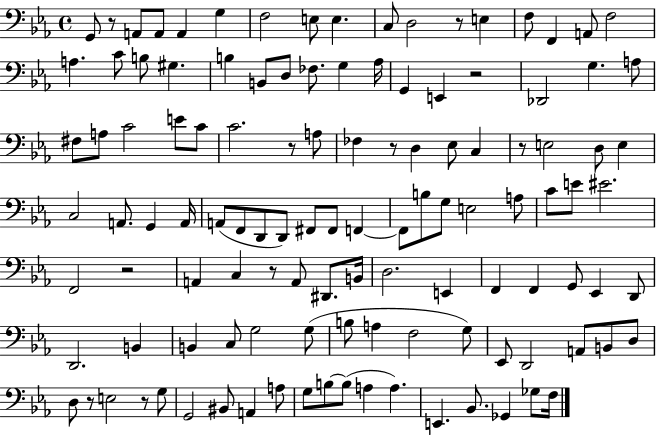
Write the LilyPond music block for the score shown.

{
  \clef bass
  \time 4/4
  \defaultTimeSignature
  \key ees \major
  g,8 r8 a,8 a,8 a,4 g4 | f2 e8 e4. | c8 d2 r8 e4 | f8 f,4 a,8 f2 | \break a4. c'8 b8 gis4. | b4 b,8 d8 fes8. g4 aes16 | g,4 e,4 r2 | des,2 g4. a8 | \break fis8 a8 c'2 e'8 c'8 | c'2. r8 a8 | fes4 r8 d4 ees8 c4 | r8 e2 d8 e4 | \break c2 a,8. g,4 a,16 | a,8( f,8 d,8 d,8) fis,8 fis,8 f,4~ | f,8 b8 g8 e2 a8 | c'8 e'8 eis'2. | \break f,2 r2 | a,4 c4 r8 a,8 dis,8. b,16 | d2. e,4 | f,4 f,4 g,8 ees,4 d,8 | \break d,2. b,4 | b,4 c8 g2 g8( | b8 a4 f2 g8) | ees,8 d,2 a,8 b,8 d8 | \break d8 r8 e2 r8 g8 | g,2 bis,8 a,4 a8 | g8 b8~ b8( a4 a4.) | e,4. bes,8. ges,4 ges8 f16 | \break \bar "|."
}